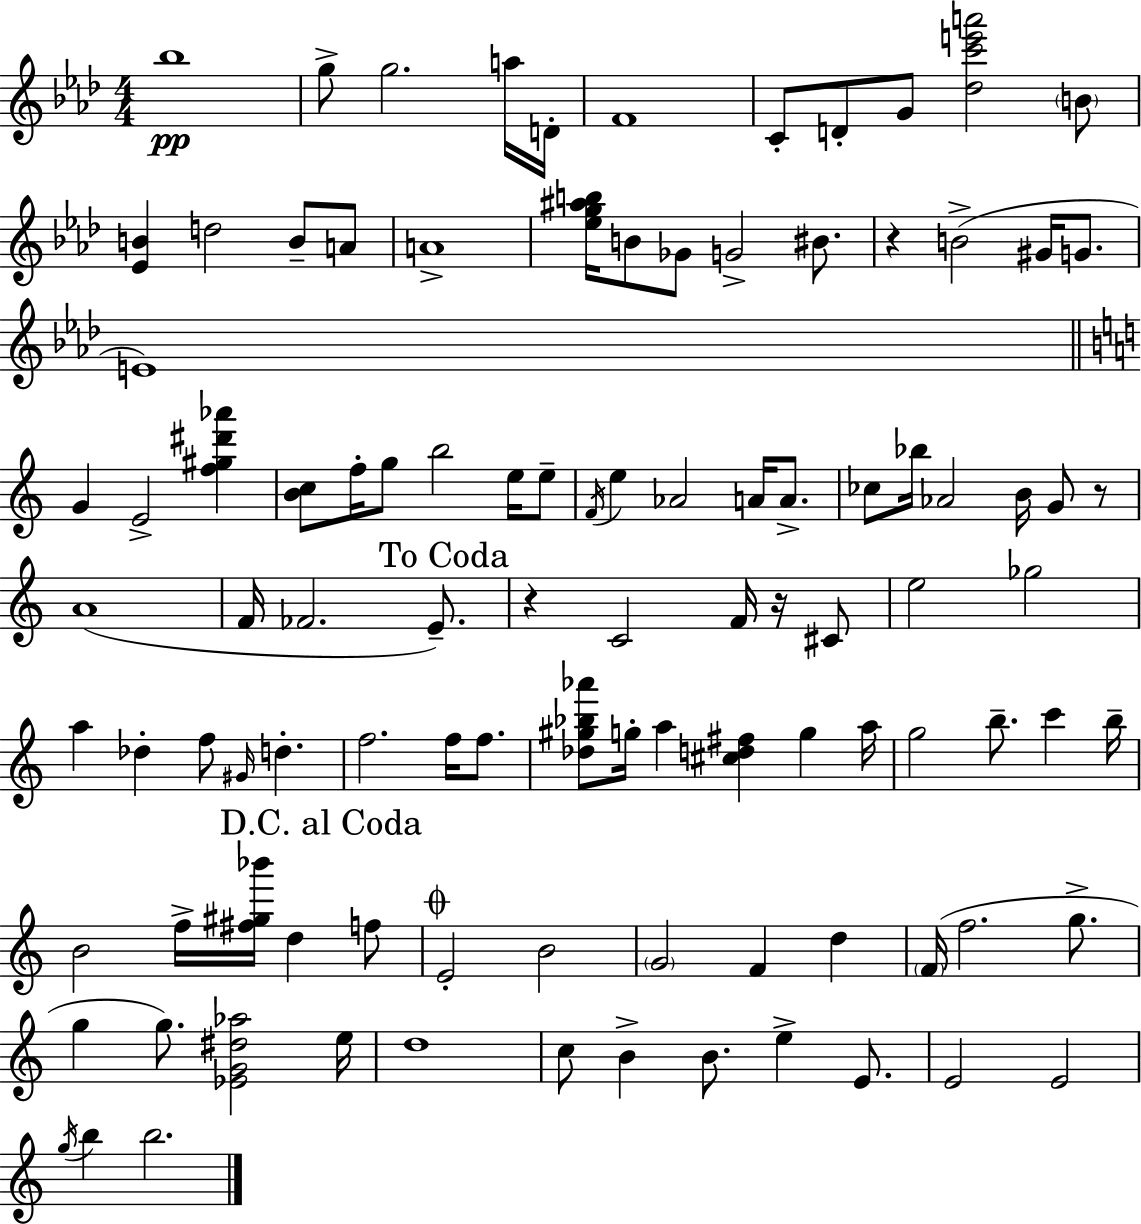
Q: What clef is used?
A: treble